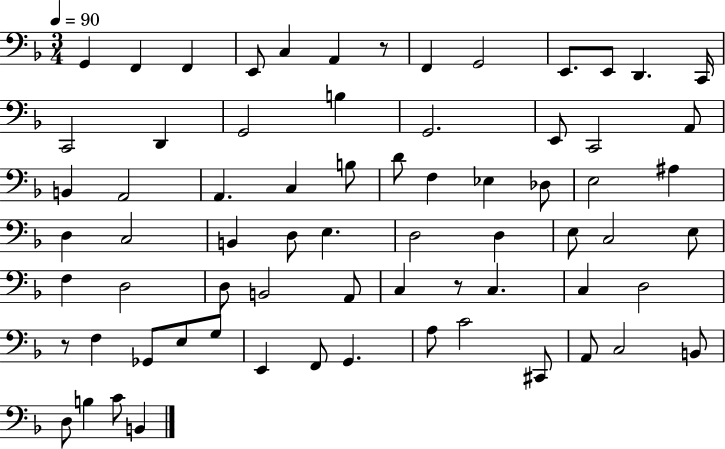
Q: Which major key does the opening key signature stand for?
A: F major